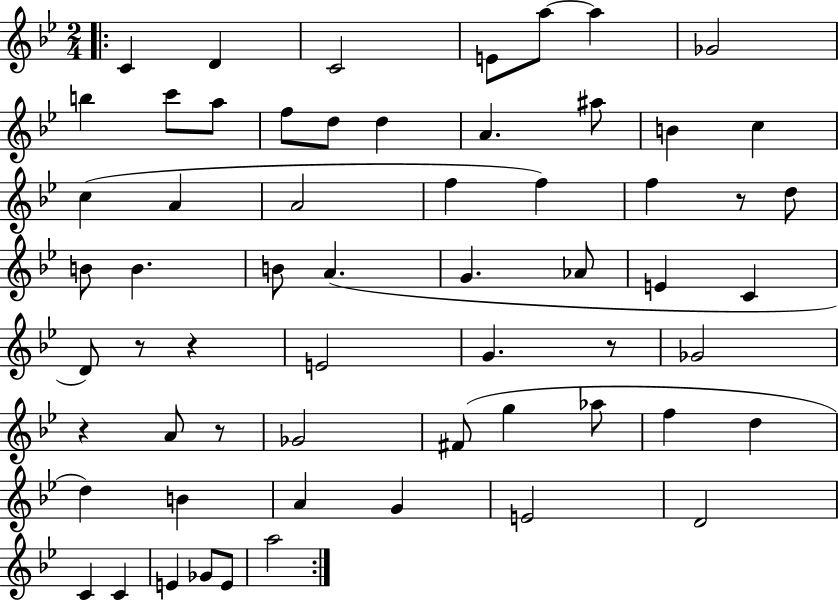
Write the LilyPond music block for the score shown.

{
  \clef treble
  \numericTimeSignature
  \time 2/4
  \key bes \major
  \repeat volta 2 { \bar ".|:" c'4 d'4 | c'2 | e'8 a''8~ a''4 | ges'2 | \break b''4 c'''8 a''8 | f''8 d''8 d''4 | a'4. ais''8 | b'4 c''4 | \break c''4( a'4 | a'2 | f''4 f''4) | f''4 r8 d''8 | \break b'8 b'4. | b'8 a'4.( | g'4. aes'8 | e'4 c'4 | \break d'8) r8 r4 | e'2 | g'4. r8 | ges'2 | \break r4 a'8 r8 | ges'2 | fis'8( g''4 aes''8 | f''4 d''4 | \break d''4) b'4 | a'4 g'4 | e'2 | d'2 | \break c'4 c'4 | e'4 ges'8 e'8 | a''2 | }
}